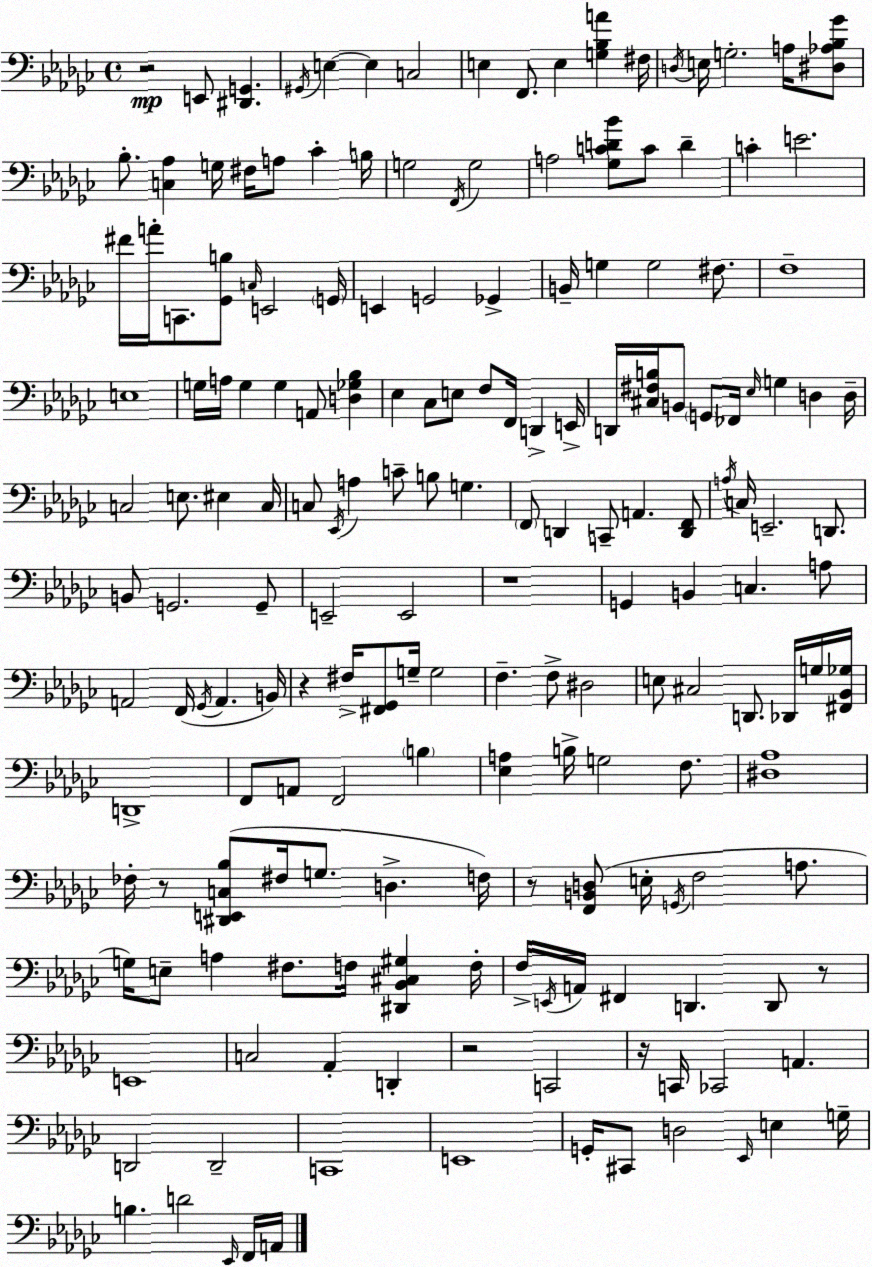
X:1
T:
M:C
L:1/8
K:Ebm clef=bass
!mp!z4 =E,, [^D,,=G,,]3 | {/^G,,/2} =E,2- =E,2 =C,4 | =E,2 F,,3/2 =E,2 [=G,B,=A]2 ^F,/2 | {/=D,/2} =E,/2 .=G,6 =A,/2 [^D,_A,B,_G] |
.B,3/2 [=C,A,]2 =G,/2 ^F,/2 =A, ._C2 =B,/2 | =G,4 {/F,,/2} =G,4 | =A,4 [G,=C=DB] =C !tenuto!=D2 | .=C2 =E6 |
^F/2 .=A/2 =C,,3/2 [G,,=B,] {=C,/2} =E,,4 =G,,/2 | =E,,2 =G,,4 !accent!_G,,2 | !tenuto!=B,,/2 =G,2 =G,4 ^F,3/2 | !tenuto!F,8 |
=E,8 | =G,/2 =A,/2 =G,2 =G,2 =A,, [=D,_G,B,]2 | E,2 C, =E, F, F,,/2 !accent!=D,,2 !accent!=E,,/2 | =D,,/2 [^C,^F,=B,]/2 =B,, =G,, _F,,/2 {E,/2} =G,2 =D,2 !tenuto!=D,/2 |
=C,4 =E,3/2 ^E,2 =C,/2 | =C, {/E,,/2} =A,2 !tenuto!=C =B, =G,3 | F,, =D,,2 !tenuto!=C,, =A,,3 [=D,,F,,] | {/=A,/2} =C,/2 !tenuto!=E,,6 =D,,3/2 |
=B,, =G,,6 !tenuto!=G,, | !tenuto!=E,,4 =E,,4 | z8 | =G,,2 =B,,2 =C,3 =A, |
=A,,4 (F,,/2 {/G,,/2} =A,,3 =B,,/2) | z2 !accent!^F,/2 [^F,,G,,] !tenuto!=G,/2 =G,4 | !tenuto!F,3 !accent!F, ^D,4 | =E, ^C,4 =D,,3/2 _D,,/2 =G,/2 [^F,,B,,_G,]/2 |
!accent!=D,,8 | F,, =A,, F,,4 =B,2 | [E,=A,]2 !accent!=B,/2 =G,4 F,3/2 | [^D,A,]8 |
._F,/2 z ([^D,,=E,,=C,B,] ^F,/2 =G,3/2 !accent!=D,3 =F,/2) | z ([F,,=B,,=D,] .=E,/2 {/=G,,/2} F,4 =A,3/2 | =G,/2) !tenuto!=E, =A,2 ^F,3/2 =F,/2 [^D,,B,,^C,^G,]2 .=F,/2 | !accent!F,/2 {/=E,,/2} =A,,/2 ^F,,2 =D,,3 =D,, z |
=E,,8 | =C,4 .A,,2 .=D,,2 | z4 =C,,4 | z/2 =C,,/2 _C,,4 =A,,3 |
=D,,4 !tenuto!=D,,4 | =C,,8 | =E,,8 | .=G,,/2 ^C,, =D,4 {E,,/2} =E,2 !tenuto!=G,/2 |
=B,3 =D4 {E,,/2} F,,/2 =A,,/2 |]